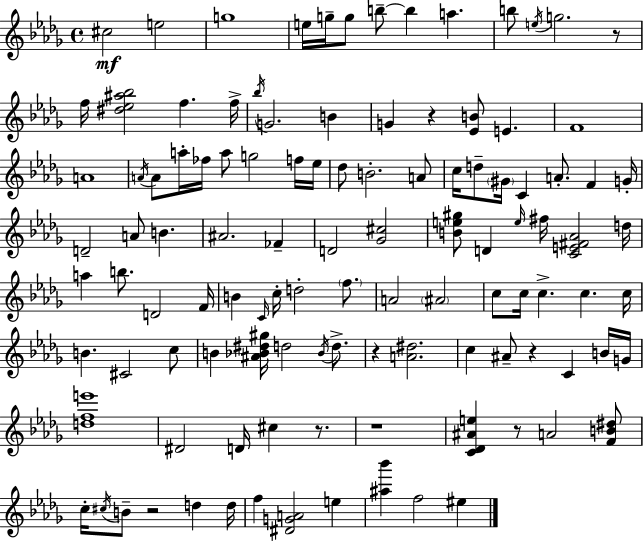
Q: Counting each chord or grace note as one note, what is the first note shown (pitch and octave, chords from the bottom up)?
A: C#5